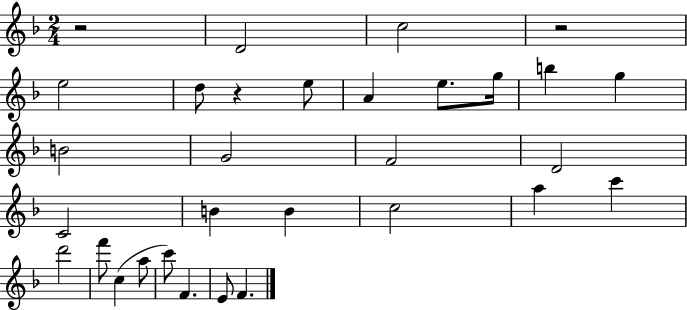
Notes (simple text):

R/h D4/h C5/h R/h E5/h D5/e R/q E5/e A4/q E5/e. G5/s B5/q G5/q B4/h G4/h F4/h D4/h C4/h B4/q B4/q C5/h A5/q C6/q D6/h F6/e C5/q A5/e C6/e F4/q. E4/e F4/q.